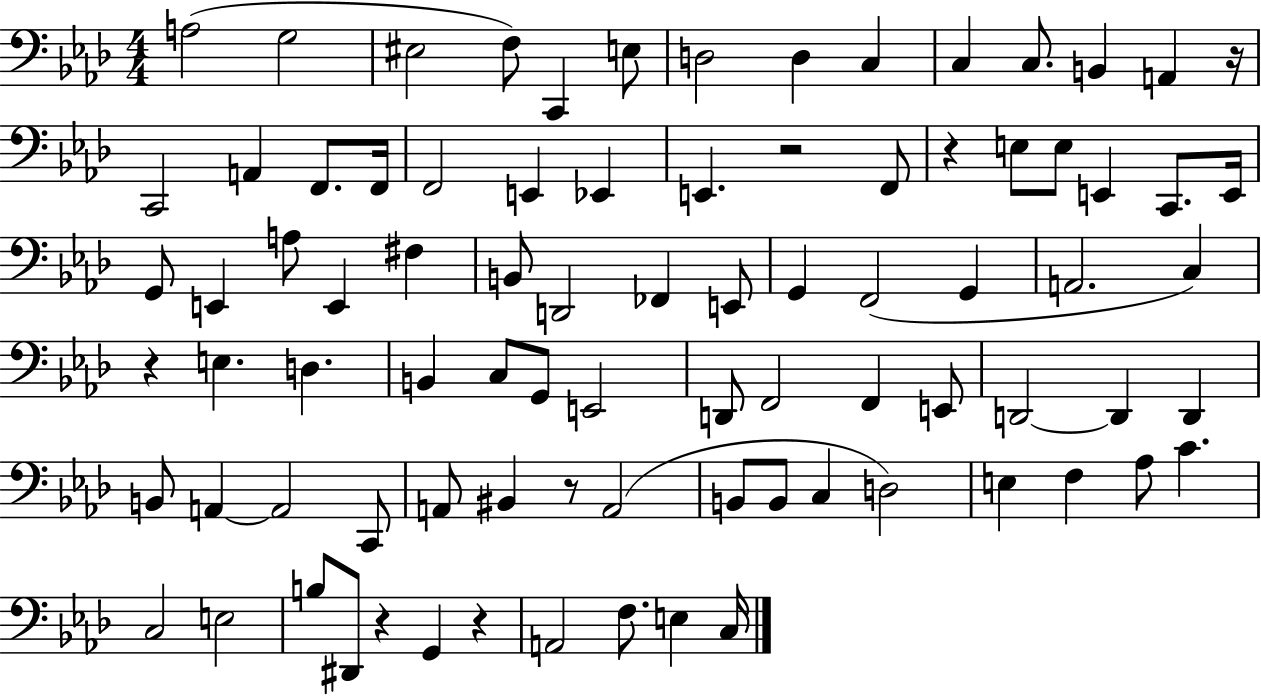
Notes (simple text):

A3/h G3/h E#3/h F3/e C2/q E3/e D3/h D3/q C3/q C3/q C3/e. B2/q A2/q R/s C2/h A2/q F2/e. F2/s F2/h E2/q Eb2/q E2/q. R/h F2/e R/q E3/e E3/e E2/q C2/e. E2/s G2/e E2/q A3/e E2/q F#3/q B2/e D2/h Fb2/q E2/e G2/q F2/h G2/q A2/h. C3/q R/q E3/q. D3/q. B2/q C3/e G2/e E2/h D2/e F2/h F2/q E2/e D2/h D2/q D2/q B2/e A2/q A2/h C2/e A2/e B#2/q R/e A2/h B2/e B2/e C3/q D3/h E3/q F3/q Ab3/e C4/q. C3/h E3/h B3/e D#2/e R/q G2/q R/q A2/h F3/e. E3/q C3/s